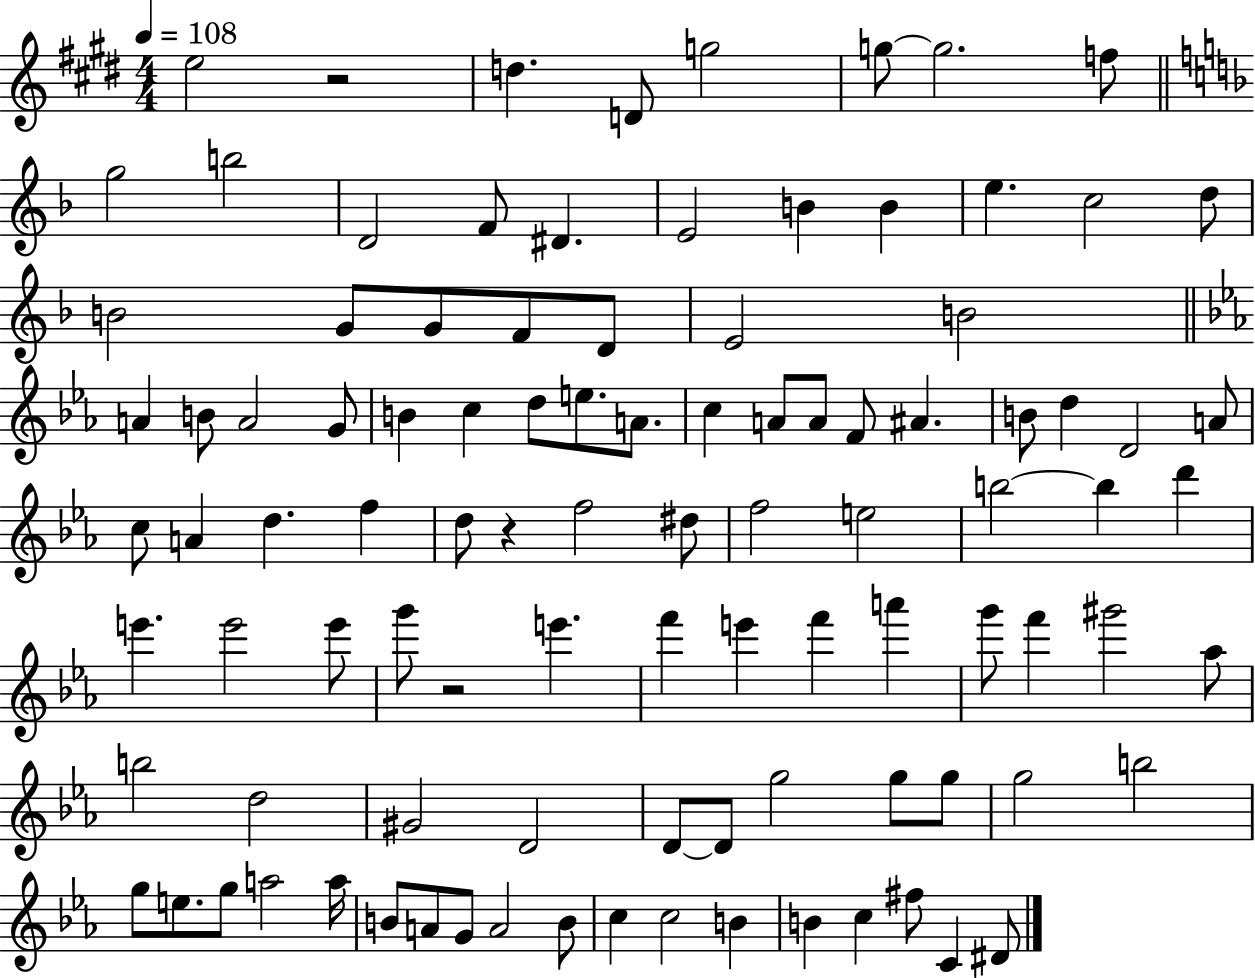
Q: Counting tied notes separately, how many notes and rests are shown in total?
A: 100